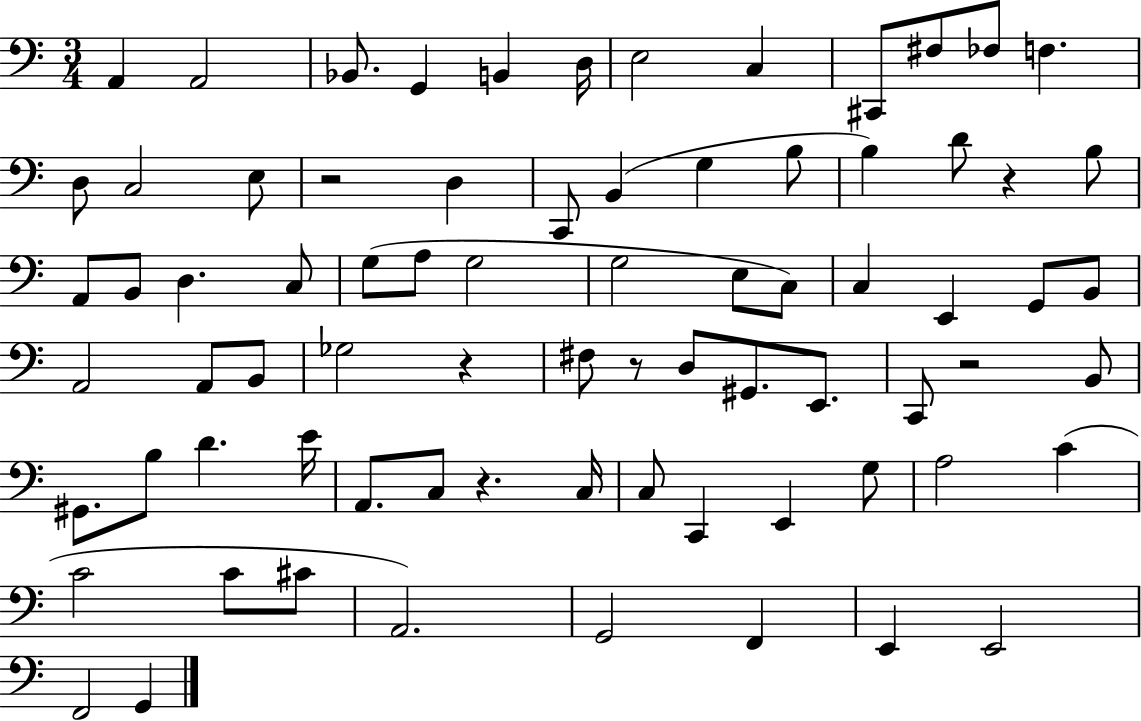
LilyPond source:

{
  \clef bass
  \numericTimeSignature
  \time 3/4
  \key c \major
  a,4 a,2 | bes,8. g,4 b,4 d16 | e2 c4 | cis,8 fis8 fes8 f4. | \break d8 c2 e8 | r2 d4 | c,8 b,4( g4 b8 | b4) d'8 r4 b8 | \break a,8 b,8 d4. c8 | g8( a8 g2 | g2 e8 c8) | c4 e,4 g,8 b,8 | \break a,2 a,8 b,8 | ges2 r4 | fis8 r8 d8 gis,8. e,8. | c,8 r2 b,8 | \break gis,8. b8 d'4. e'16 | a,8. c8 r4. c16 | c8 c,4 e,4 g8 | a2 c'4( | \break c'2 c'8 cis'8 | a,2.) | g,2 f,4 | e,4 e,2 | \break f,2 g,4 | \bar "|."
}